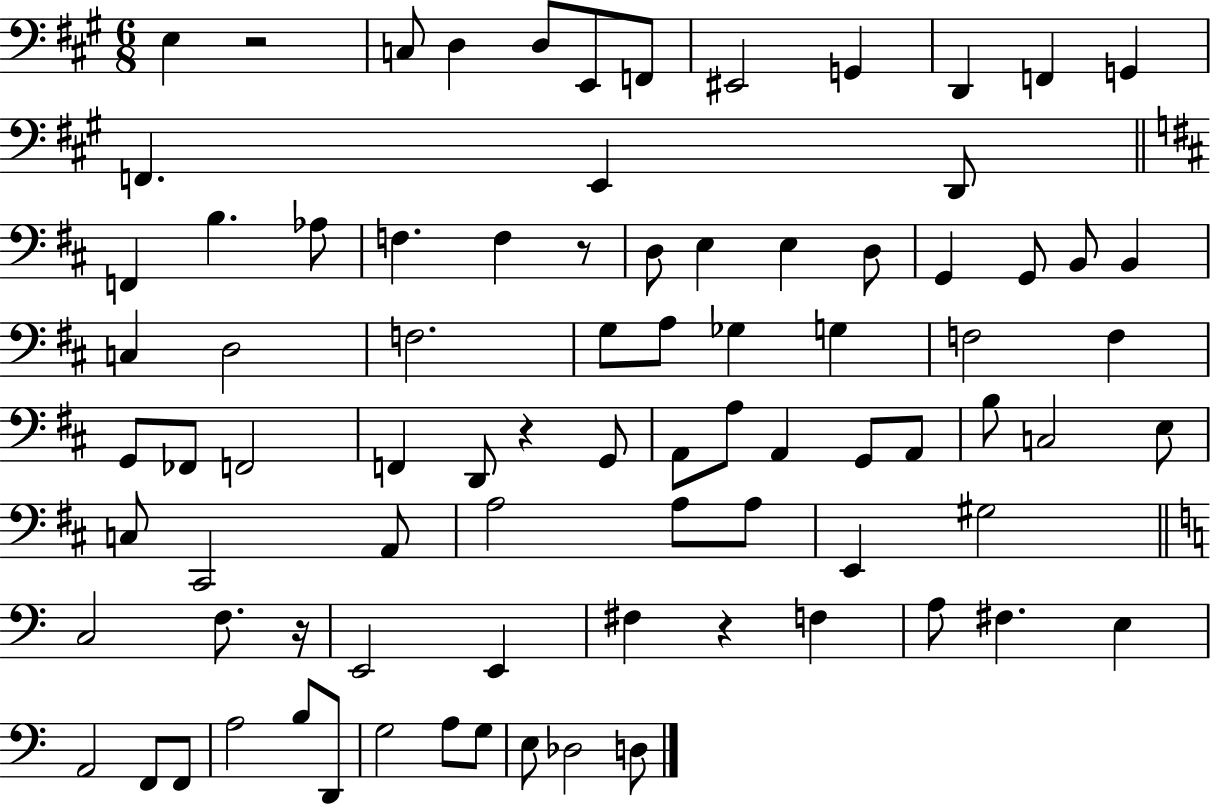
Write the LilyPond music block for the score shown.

{
  \clef bass
  \numericTimeSignature
  \time 6/8
  \key a \major
  e4 r2 | c8 d4 d8 e,8 f,8 | eis,2 g,4 | d,4 f,4 g,4 | \break f,4. e,4 d,8 | \bar "||" \break \key d \major f,4 b4. aes8 | f4. f4 r8 | d8 e4 e4 d8 | g,4 g,8 b,8 b,4 | \break c4 d2 | f2. | g8 a8 ges4 g4 | f2 f4 | \break g,8 fes,8 f,2 | f,4 d,8 r4 g,8 | a,8 a8 a,4 g,8 a,8 | b8 c2 e8 | \break c8 cis,2 a,8 | a2 a8 a8 | e,4 gis2 | \bar "||" \break \key c \major c2 f8. r16 | e,2 e,4 | fis4 r4 f4 | a8 fis4. e4 | \break a,2 f,8 f,8 | a2 b8 d,8 | g2 a8 g8 | e8 des2 d8 | \break \bar "|."
}